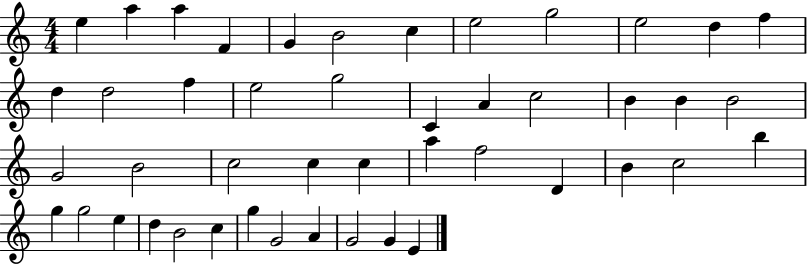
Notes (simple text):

E5/q A5/q A5/q F4/q G4/q B4/h C5/q E5/h G5/h E5/h D5/q F5/q D5/q D5/h F5/q E5/h G5/h C4/q A4/q C5/h B4/q B4/q B4/h G4/h B4/h C5/h C5/q C5/q A5/q F5/h D4/q B4/q C5/h B5/q G5/q G5/h E5/q D5/q B4/h C5/q G5/q G4/h A4/q G4/h G4/q E4/q